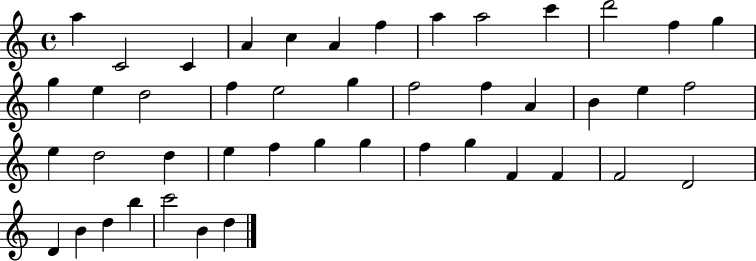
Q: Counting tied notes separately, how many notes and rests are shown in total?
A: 45